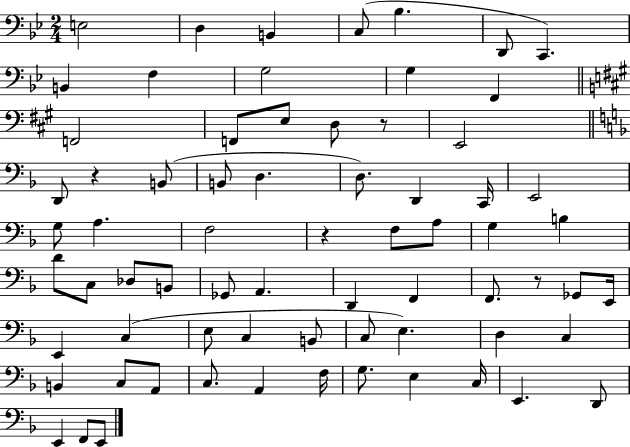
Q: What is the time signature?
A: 2/4